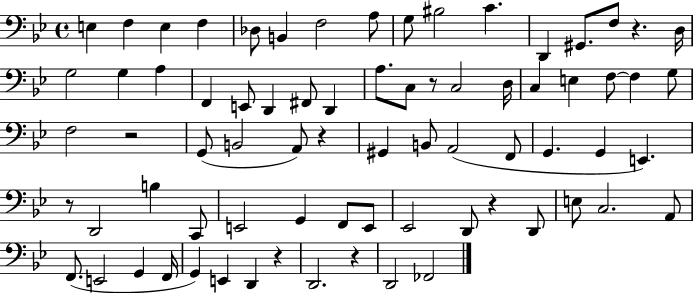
X:1
T:
M:C
L:1/8
K:Bb clef=bass
=E,2 F,2 =E,2 F,2 | _D, =B,,2 F,4 A, | G, ^B,4 C3 | D,,2 ^G,,3/2 F, z3 D,/2 |
G,4 G,2 A,2 | F,,2 =E,, D,,2 ^F,, D,,2 | A,3/2 C, z C,4 D,/2 | C,2 =E,2 F,- F,2 G, |
F,4 z4 | (G,, =B,,4 A,,) z2 | ^G,,2 =B,, (A,,4 F,, | G,,3 G,,2 =E,,3) |
z D,,4 =B,2 C,, | =E,,4 G,,2 F,, =E,, | E,,4 D,, z2 D,, | =E, C,6 A,, |
(F,,3/2 =E,,4 G,,2 F,,/2 | G,,2) =E,,2 D,,2 z2 | D,,6 z2 | D,,4 _F,,4 |]